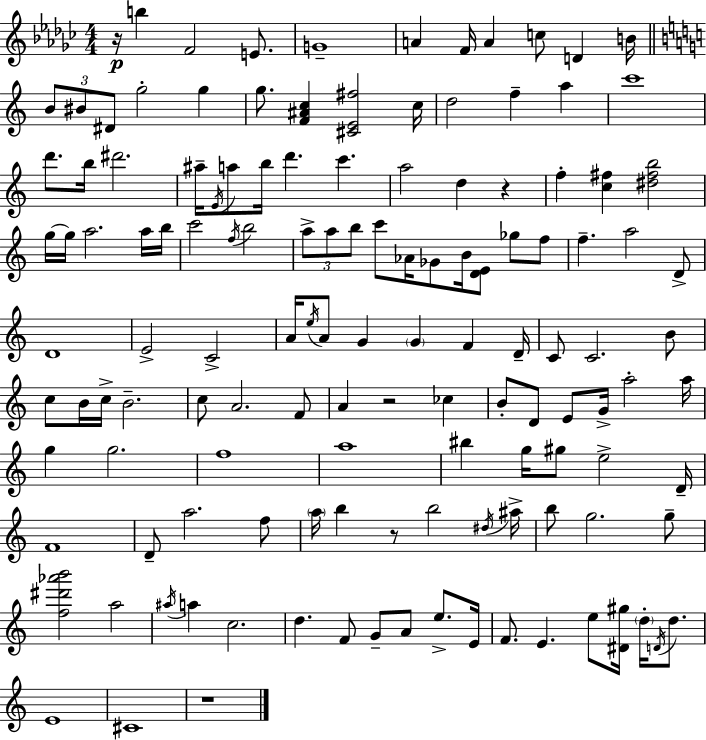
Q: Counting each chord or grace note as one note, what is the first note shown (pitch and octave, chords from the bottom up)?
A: B5